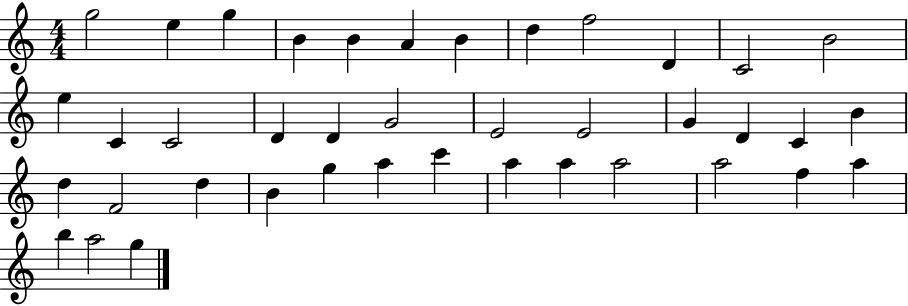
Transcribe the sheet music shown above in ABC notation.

X:1
T:
M:4/4
L:1/8
K:C
g4 e2 g2 | B2 B2 A2 B2 | d2 f4 D2 | C4 B4 |
e2 C2 C4 | D2 D2 G4 | E4 E4 | G2 D2 C2 B2 |
d2 F4 d2 | B2 g2 a2 c'2 | a2 a2 a4 | a4 f2 a2 |
b2 a4 g2 |]